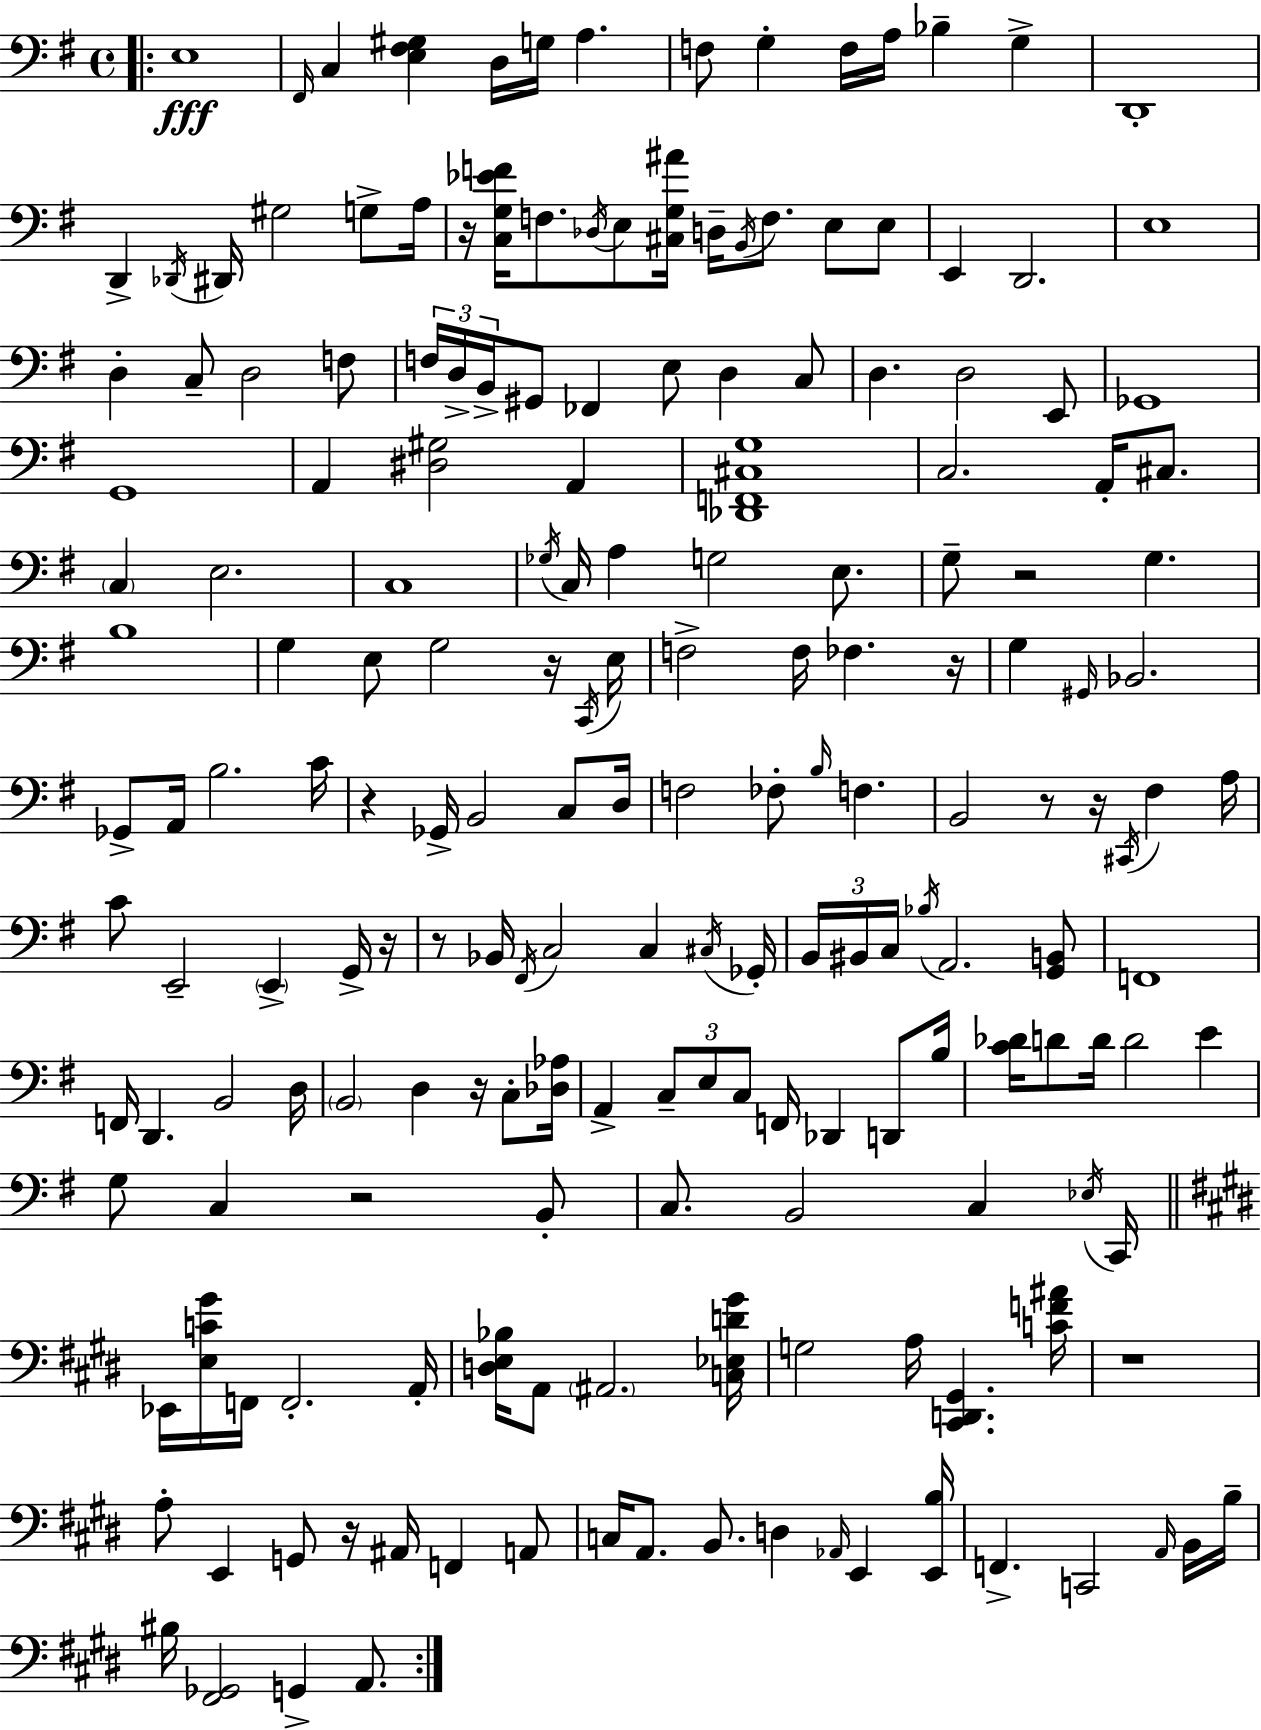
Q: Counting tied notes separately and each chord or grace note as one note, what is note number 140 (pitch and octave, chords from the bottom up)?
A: Eb3